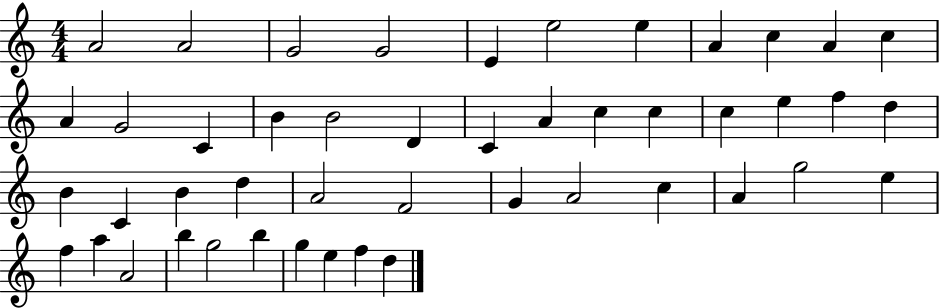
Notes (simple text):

A4/h A4/h G4/h G4/h E4/q E5/h E5/q A4/q C5/q A4/q C5/q A4/q G4/h C4/q B4/q B4/h D4/q C4/q A4/q C5/q C5/q C5/q E5/q F5/q D5/q B4/q C4/q B4/q D5/q A4/h F4/h G4/q A4/h C5/q A4/q G5/h E5/q F5/q A5/q A4/h B5/q G5/h B5/q G5/q E5/q F5/q D5/q